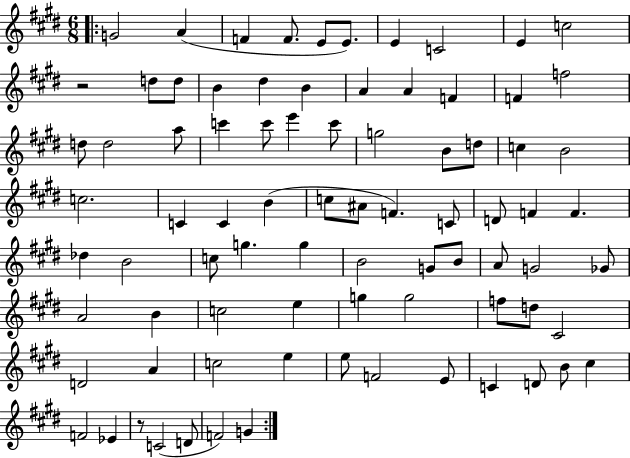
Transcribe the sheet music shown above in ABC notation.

X:1
T:
M:6/8
L:1/8
K:E
|: =G4 (A2 | =F2 =F3/2 E E3/2) | E2 =C4 | E2 =c4 |
z4 =d =d | B2 d2 B2 | A2 A2 =F2 | =F2 =f4 |
=d =d4 a | =c'2 =c' e'2 =c' | =g4 B =d | =c2 B4 |
=c6 | =C2 =C2 (B2 | =c ^A =F3) =C | =D =F2 =F3 |
_d2 B4 | =c =g3 =g2 | B4 =G B | A =G4 _G |
A4 B2 | =c4 e2 | =g2 =g4 | =f =d C4 |
=D4 A2 | =c4 e2 | e =F4 E | =C2 =D B ^c2 |
=F4 _E2 | z (=C4 =D | =F4) =G2 :|